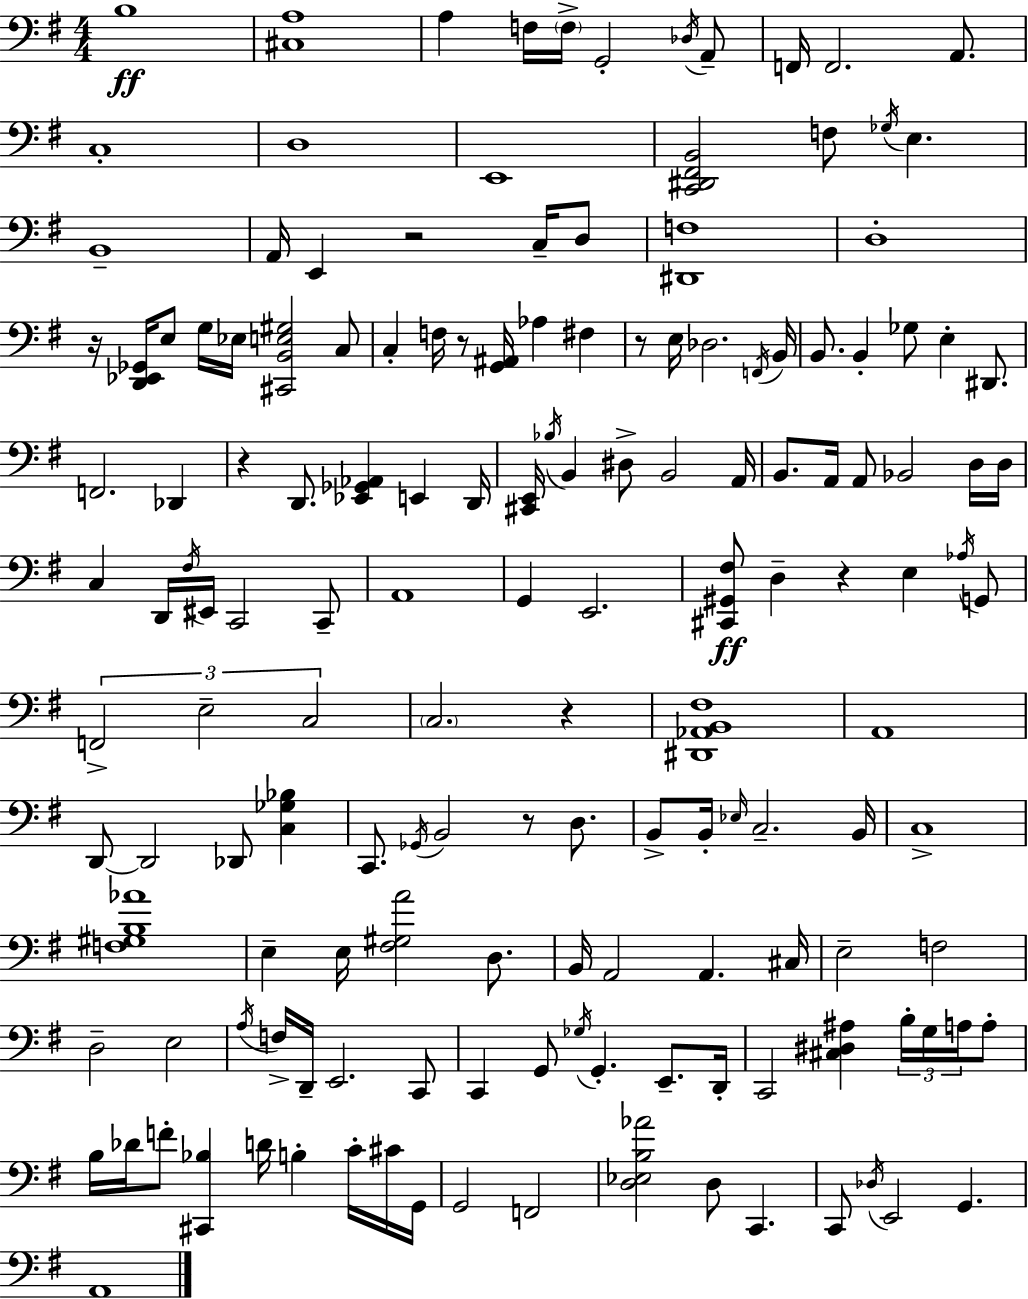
{
  \clef bass
  \numericTimeSignature
  \time 4/4
  \key g \major
  b1\ff | <cis a>1 | a4 f16 \parenthesize f16-> g,2-. \acciaccatura { des16 } a,8-- | f,16 f,2. a,8. | \break c1-. | d1 | e,1 | <c, dis, fis, b,>2 f8 \acciaccatura { ges16 } e4. | \break b,1-- | a,16 e,4 r2 c16-- d8 | <dis, f>1 | d1-. | \break r16 <d, ees, ges,>16 e8 g16 ees16 <cis, b, e gis>2 c8 | c4-. f16 r8 <g, ais,>16 aes4 fis4 | r8 e16 des2. \acciaccatura { f,16 } b,16 | b,8. b,4-. ges8 e4-. dis,8. | \break f,2. des,4 | r4 d,8. <ees, ges, aes,>4 e,4 d,16 | <cis, e,>16 \acciaccatura { bes16 } b,4 dis8-> b,2 a,16 | b,8. a,16 a,8 bes,2 d16 d16 | \break c4 d,16 \acciaccatura { fis16 } eis,16 c,2 c,8-- | a,1 | g,4 e,2. | <cis, gis, fis>8\ff d4-- r4 e4 \acciaccatura { aes16 } g,8 | \break \tuplet 3/2 { f,2-> e2-- c2 } | \parenthesize c2. r4 | <dis, aes, b, fis>1 | a,1 | \break d,8~ d,2 des,8 <c ges bes>4 | c,8. \acciaccatura { ges,16 } b,2 r8 d8. | b,8-> b,16-. \grace { ees16 } c2.-- b,16 | c1-> | \break <f gis b aes'>1 | e4-- e16 <fis gis a'>2 d8. | b,16 a,2 a,4. cis16 | e2-- f2 | \break d2-- e2 | \acciaccatura { a16 } f16-> d,16-- e,2. c,8 | c,4 g,8 \acciaccatura { ges16 } g,4.-. e,8.-- d,16-. | c,2 <cis dis ais>4 \tuplet 3/2 { b16-. g16 a16 } a8-. | \break b16 des'16 f'8-. <cis, bes>4 d'16 b4-. c'16-. cis'16 g,16 | g,2 f,2 | <d ees b aes'>2 d8 c,4. | c,8 \acciaccatura { des16 } e,2 g,4. | \break a,1 | \bar "|."
}